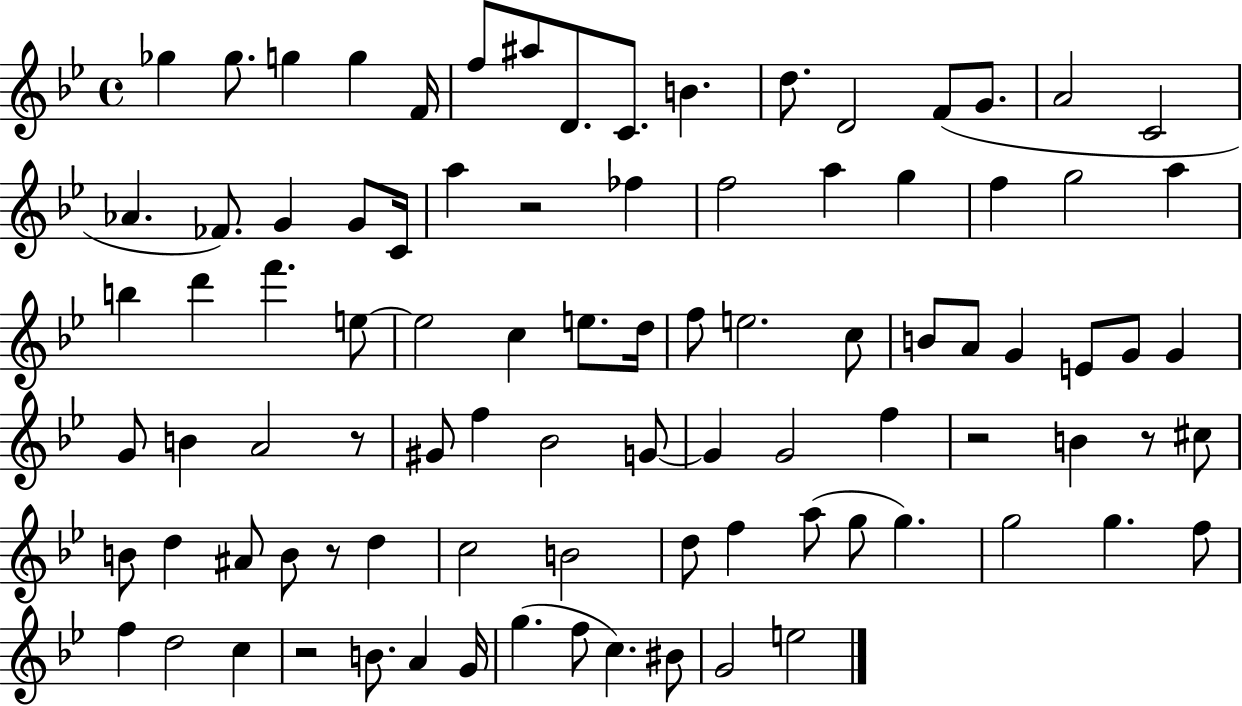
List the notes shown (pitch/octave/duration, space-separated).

Gb5/q Gb5/e. G5/q G5/q F4/s F5/e A#5/e D4/e. C4/e. B4/q. D5/e. D4/h F4/e G4/e. A4/h C4/h Ab4/q. Fb4/e. G4/q G4/e C4/s A5/q R/h Fb5/q F5/h A5/q G5/q F5/q G5/h A5/q B5/q D6/q F6/q. E5/e E5/h C5/q E5/e. D5/s F5/e E5/h. C5/e B4/e A4/e G4/q E4/e G4/e G4/q G4/e B4/q A4/h R/e G#4/e F5/q Bb4/h G4/e G4/q G4/h F5/q R/h B4/q R/e C#5/e B4/e D5/q A#4/e B4/e R/e D5/q C5/h B4/h D5/e F5/q A5/e G5/e G5/q. G5/h G5/q. F5/e F5/q D5/h C5/q R/h B4/e. A4/q G4/s G5/q. F5/e C5/q. B#4/e G4/h E5/h